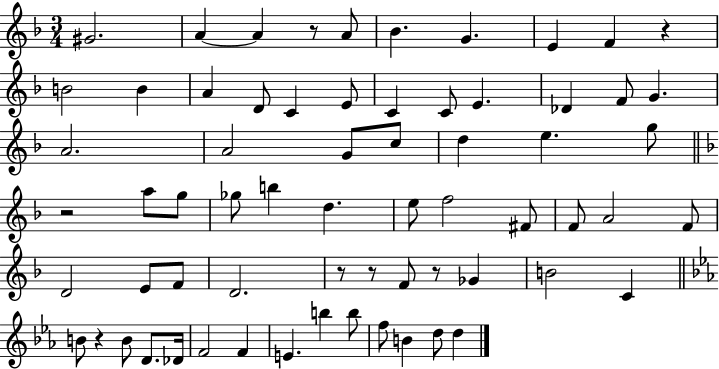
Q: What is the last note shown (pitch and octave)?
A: D5